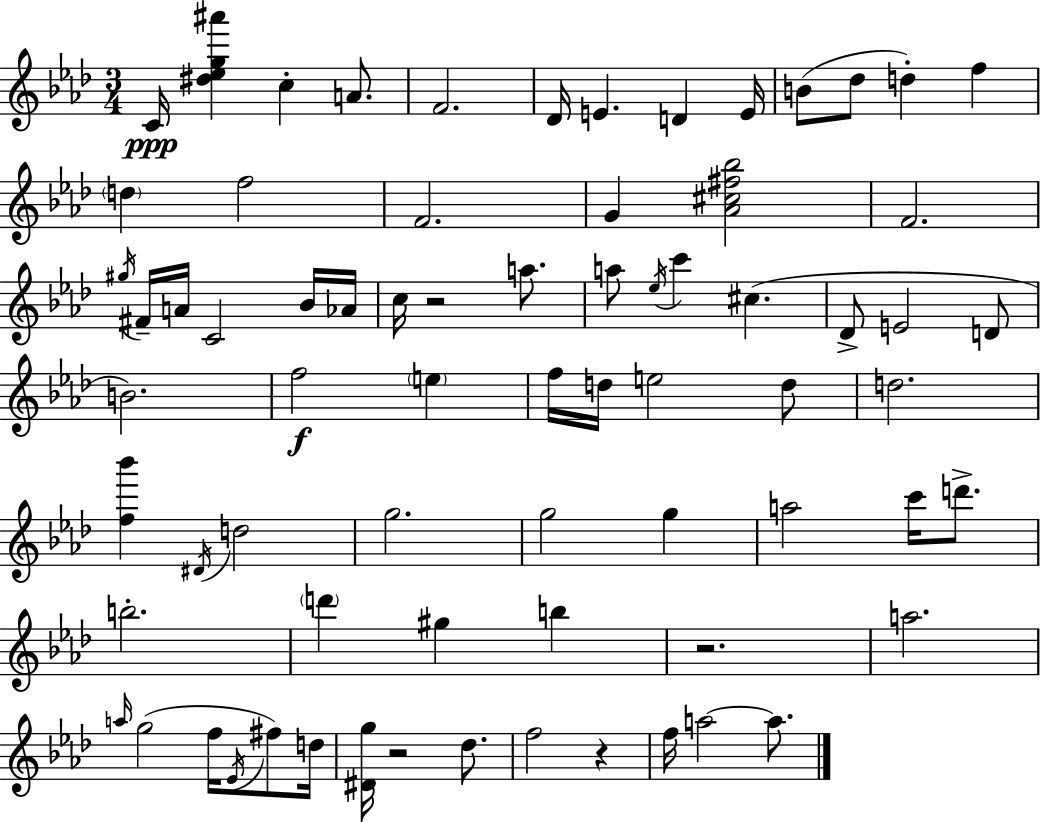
C4/s [D#5,Eb5,G5,A#6]/q C5/q A4/e. F4/h. Db4/s E4/q. D4/q E4/s B4/e Db5/e D5/q F5/q D5/q F5/h F4/h. G4/q [Ab4,C#5,F#5,Bb5]/h F4/h. {G#5/s} F#4/s A4/s C4/h Bb4/s Ab4/s C5/s R/h A5/e. A5/e {Eb5/s} C6/q C#5/q. Db4/e E4/h D4/e B4/h. F5/h E5/q F5/s D5/s E5/h D5/e D5/h. [F5,Bb6]/q {D#4/s} D5/h G5/h. G5/h G5/q A5/h C6/s D6/e. B5/h. D6/q G#5/q B5/q R/h. A5/h. {A5/s} G5/h F5/s {Eb4/s} F#5/e D5/s [D#4,G5]/s R/h Db5/e. F5/h R/q F5/s A5/h A5/e.